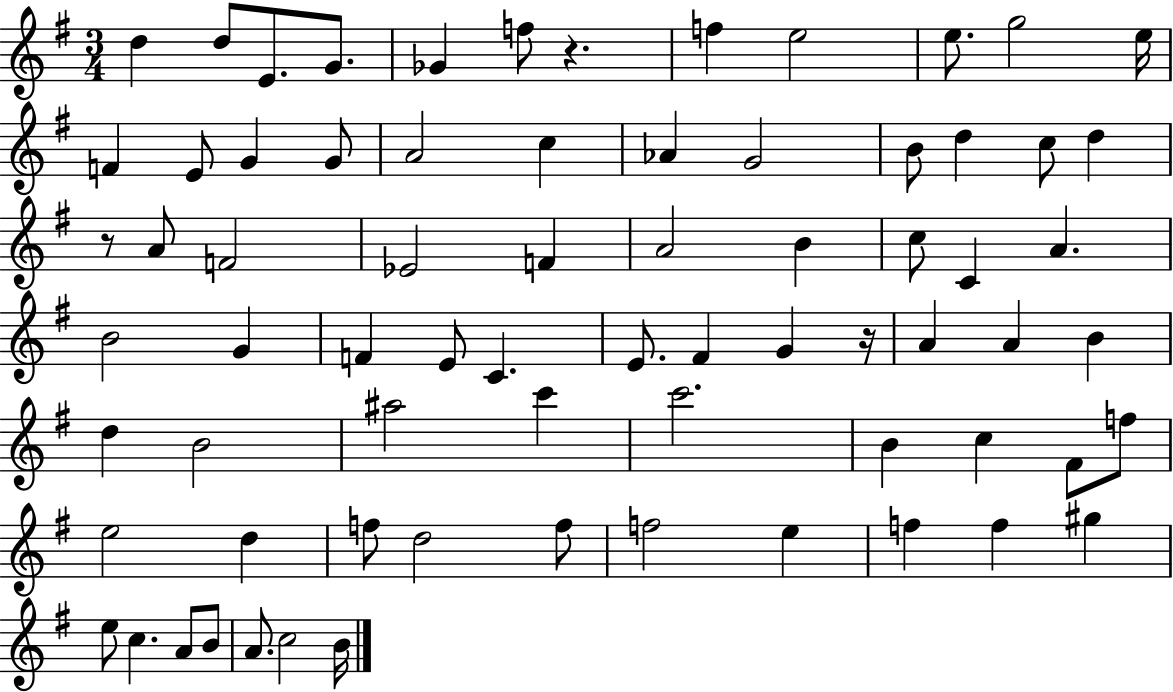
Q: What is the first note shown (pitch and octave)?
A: D5